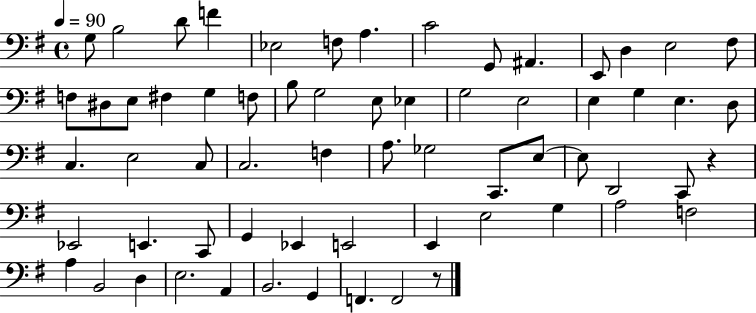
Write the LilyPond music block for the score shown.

{
  \clef bass
  \time 4/4
  \defaultTimeSignature
  \key g \major
  \tempo 4 = 90
  g8 b2 d'8 f'4 | ees2 f8 a4. | c'2 g,8 ais,4. | e,8 d4 e2 fis8 | \break f8 dis8 e8 fis4 g4 f8 | b8 g2 e8 ees4 | g2 e2 | e4 g4 e4. d8 | \break c4. e2 c8 | c2. f4 | a8. ges2 c,8. e8~ | e8 d,2 c,8 r4 | \break ees,2 e,4. c,8 | g,4 ees,4 e,2 | e,4 e2 g4 | a2 f2 | \break a4 b,2 d4 | e2. a,4 | b,2. g,4 | f,4. f,2 r8 | \break \bar "|."
}